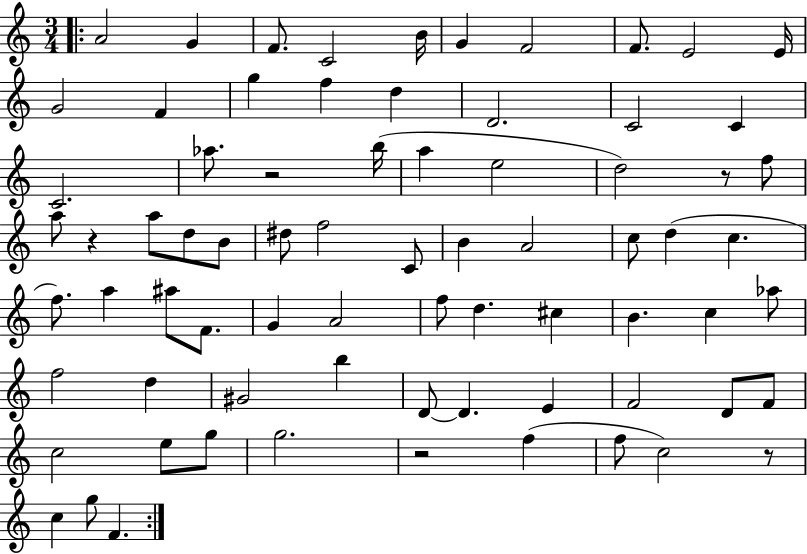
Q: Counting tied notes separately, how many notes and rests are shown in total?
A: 74